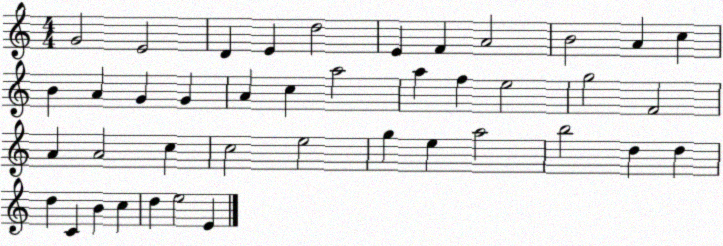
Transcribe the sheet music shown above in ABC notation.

X:1
T:
M:4/4
L:1/8
K:C
G4 E4 | D2 E2 d4 | E2 F2 A4 | B4 A2 c2 |
B2 A2 G2 G2 | A2 c2 a4 | a2 f2 e4 | g4 F4 |
A2 A4 c2 | c4 e4 | g2 e2 a4 | b4 d2 d2 |
d2 C2 B2 c2 | d2 e4 E2 |]